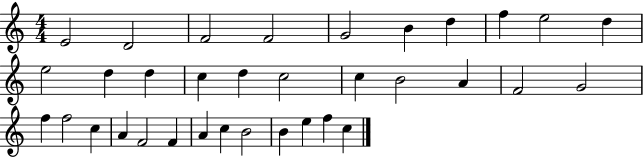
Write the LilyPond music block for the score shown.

{
  \clef treble
  \numericTimeSignature
  \time 4/4
  \key c \major
  e'2 d'2 | f'2 f'2 | g'2 b'4 d''4 | f''4 e''2 d''4 | \break e''2 d''4 d''4 | c''4 d''4 c''2 | c''4 b'2 a'4 | f'2 g'2 | \break f''4 f''2 c''4 | a'4 f'2 f'4 | a'4 c''4 b'2 | b'4 e''4 f''4 c''4 | \break \bar "|."
}